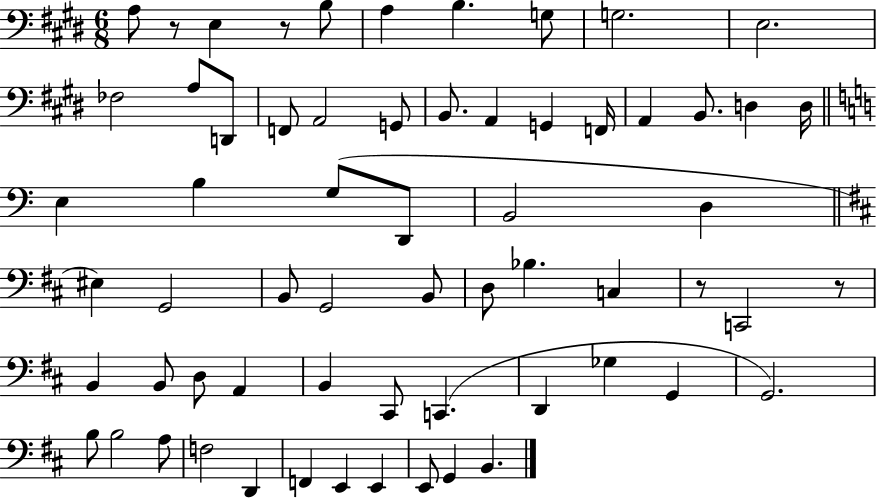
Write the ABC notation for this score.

X:1
T:
M:6/8
L:1/8
K:E clef=bass
A, z E,2 z B, | A,2 B,3 =G, | =G,6 | E,6 |
_F,4 A, =D,, | =F,, A,,4 =G,, | B,,3/2 A,,2 =G,,2 =F,,/2 | A,,2 B,,3/2 =D,2 =D,/2 ||
K:C clef=bass
E,2 B,2 (G, D,, | B,,4 D,2 ||
K:Bm clef=bass
^E,2) G,,4 | B,, G,,4 B,, | D, _B,3 =C,2 | z =C,,4 z |
B,,2 B,, D, A,,2 | B,,2 C,, (=C,,3 | D,,2 _G,2 =G,,2 | G,,6) |
B, B,4 A, | =F,4 D,,2 | =F,,2 E,,2 E,,2 | E,, G,,2 B,,3 |]